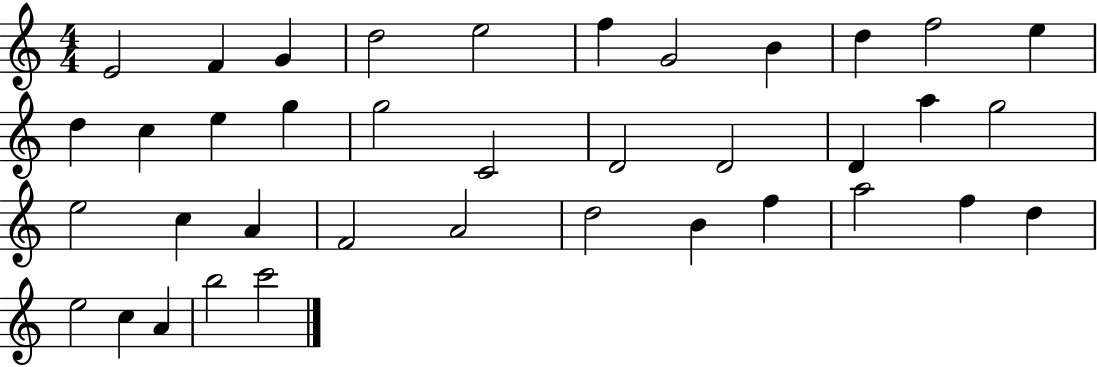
X:1
T:
M:4/4
L:1/8
K:C
E4 F2 G2 | d4 e4 | f2 G4 B2 | d2 f4 e2 |
d2 c2 e2 g2 | g4 C4 | D4 D4 | D2 a2 g4 |
e4 c2 A2 | F4 A4 | d4 B2 f2 | a4 f2 d2 |
e4 c2 A2 | b4 c'4 |]